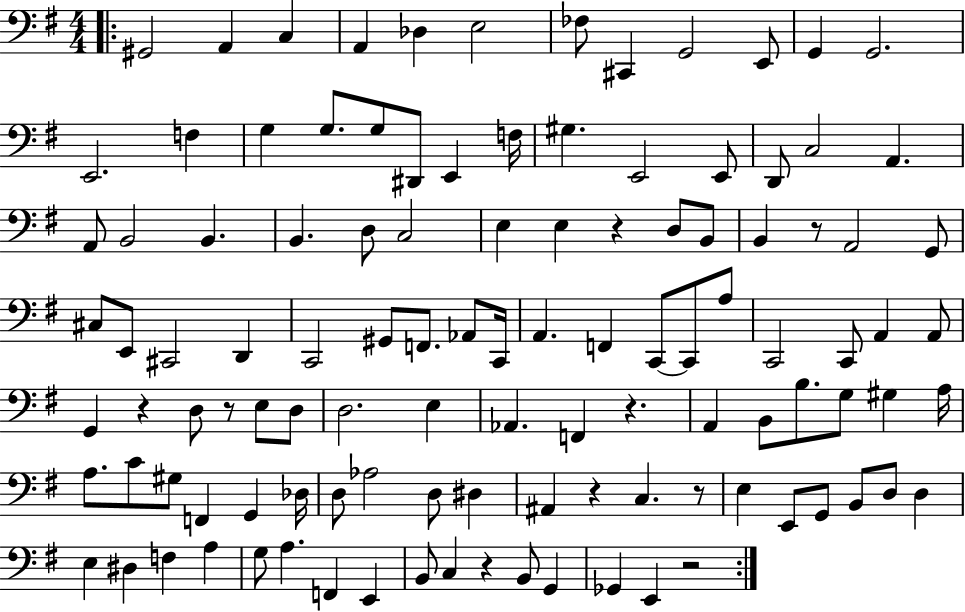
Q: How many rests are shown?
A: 9